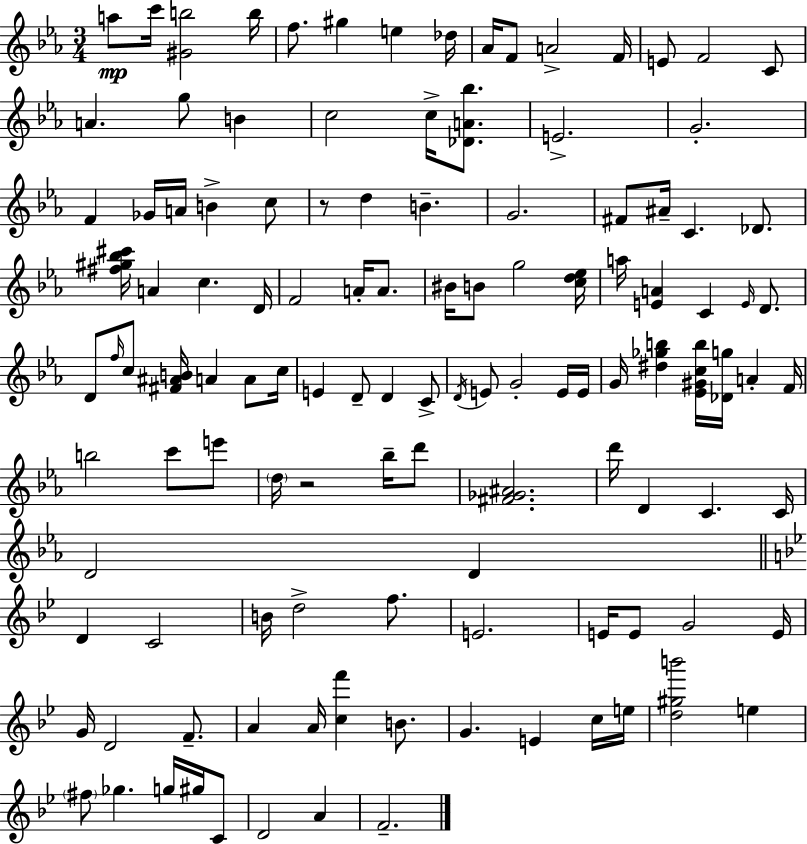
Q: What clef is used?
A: treble